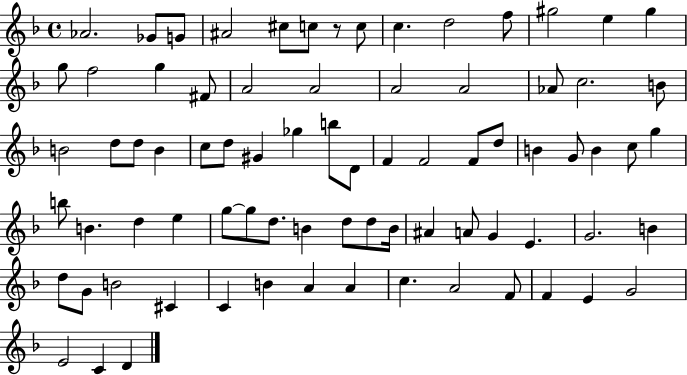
{
  \clef treble
  \time 4/4
  \defaultTimeSignature
  \key f \major
  aes'2. ges'8 g'8 | ais'2 cis''8 c''8 r8 c''8 | c''4. d''2 f''8 | gis''2 e''4 gis''4 | \break g''8 f''2 g''4 fis'8 | a'2 a'2 | a'2 a'2 | aes'8 c''2. b'8 | \break b'2 d''8 d''8 b'4 | c''8 d''8 gis'4 ges''4 b''8 d'8 | f'4 f'2 f'8 d''8 | b'4 g'8 b'4 c''8 g''4 | \break b''8 b'4. d''4 e''4 | g''8~ g''8 d''8. b'4 d''8 d''8 b'16 | ais'4 a'8 g'4 e'4. | g'2. b'4 | \break d''8 g'8 b'2 cis'4 | c'4 b'4 a'4 a'4 | c''4. a'2 f'8 | f'4 e'4 g'2 | \break e'2 c'4 d'4 | \bar "|."
}